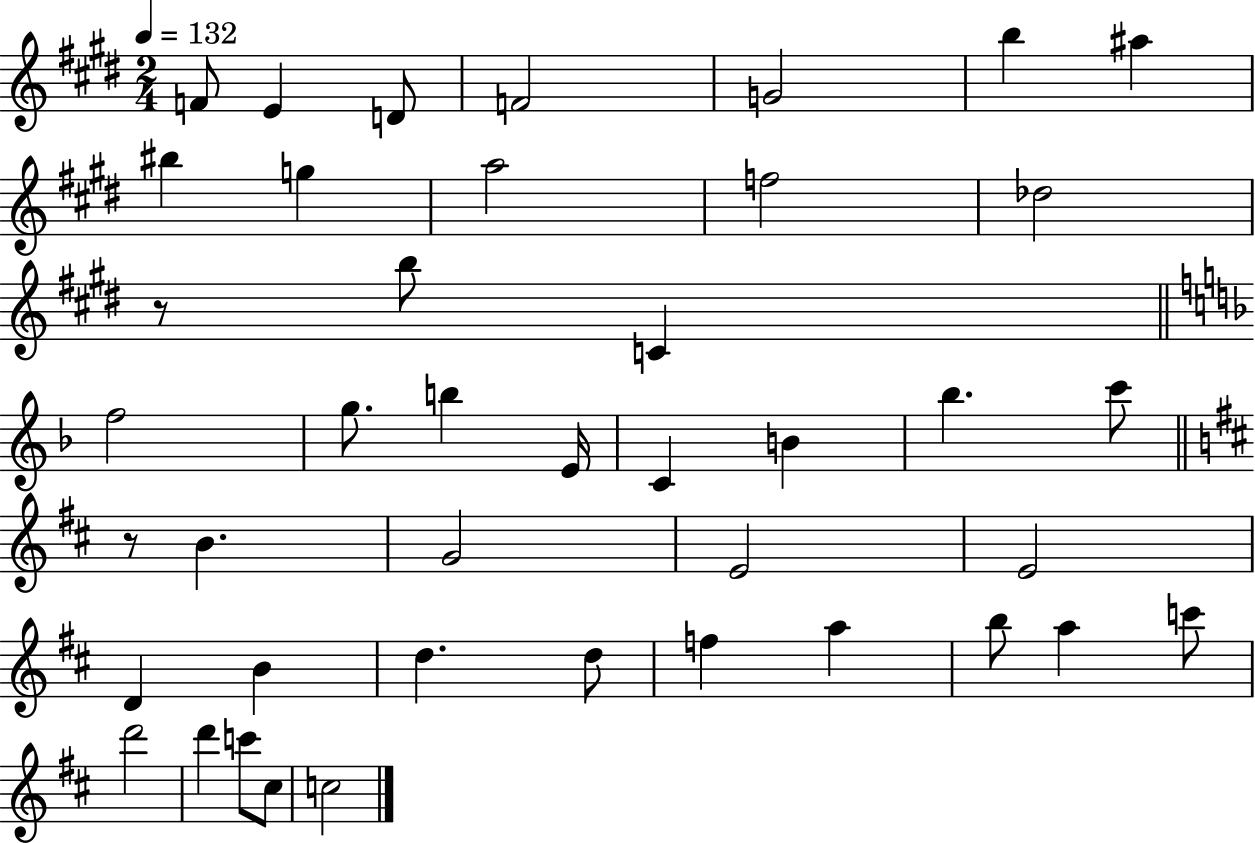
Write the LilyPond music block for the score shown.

{
  \clef treble
  \numericTimeSignature
  \time 2/4
  \key e \major
  \tempo 4 = 132
  f'8 e'4 d'8 | f'2 | g'2 | b''4 ais''4 | \break bis''4 g''4 | a''2 | f''2 | des''2 | \break r8 b''8 c'4 | \bar "||" \break \key f \major f''2 | g''8. b''4 e'16 | c'4 b'4 | bes''4. c'''8 | \break \bar "||" \break \key b \minor r8 b'4. | g'2 | e'2 | e'2 | \break d'4 b'4 | d''4. d''8 | f''4 a''4 | b''8 a''4 c'''8 | \break d'''2 | d'''4 c'''8 cis''8 | c''2 | \bar "|."
}